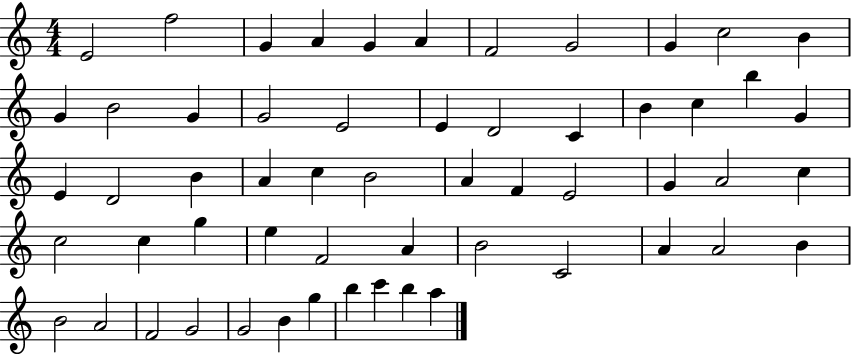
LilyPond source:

{
  \clef treble
  \numericTimeSignature
  \time 4/4
  \key c \major
  e'2 f''2 | g'4 a'4 g'4 a'4 | f'2 g'2 | g'4 c''2 b'4 | \break g'4 b'2 g'4 | g'2 e'2 | e'4 d'2 c'4 | b'4 c''4 b''4 g'4 | \break e'4 d'2 b'4 | a'4 c''4 b'2 | a'4 f'4 e'2 | g'4 a'2 c''4 | \break c''2 c''4 g''4 | e''4 f'2 a'4 | b'2 c'2 | a'4 a'2 b'4 | \break b'2 a'2 | f'2 g'2 | g'2 b'4 g''4 | b''4 c'''4 b''4 a''4 | \break \bar "|."
}